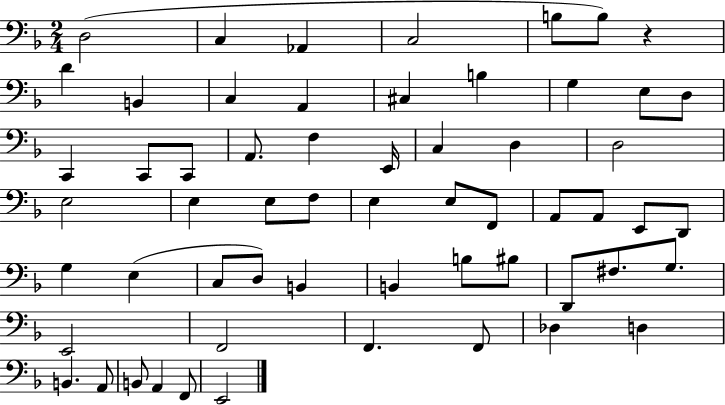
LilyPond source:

{
  \clef bass
  \numericTimeSignature
  \time 2/4
  \key f \major
  d2( | c4 aes,4 | c2 | b8 b8) r4 | \break d'4 b,4 | c4 a,4 | cis4 b4 | g4 e8 d8 | \break c,4 c,8 c,8 | a,8. f4 e,16 | c4 d4 | d2 | \break e2 | e4 e8 f8 | e4 e8 f,8 | a,8 a,8 e,8 d,8 | \break g4 e4( | c8 d8) b,4 | b,4 b8 bis8 | d,8 fis8. g8. | \break e,2 | f,2 | f,4. f,8 | des4 d4 | \break b,4. a,8 | b,8 a,4 f,8 | e,2 | \bar "|."
}